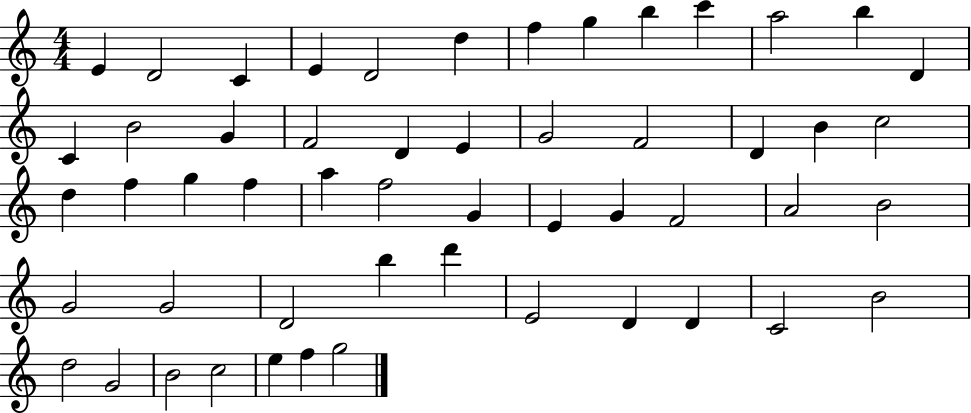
{
  \clef treble
  \numericTimeSignature
  \time 4/4
  \key c \major
  e'4 d'2 c'4 | e'4 d'2 d''4 | f''4 g''4 b''4 c'''4 | a''2 b''4 d'4 | \break c'4 b'2 g'4 | f'2 d'4 e'4 | g'2 f'2 | d'4 b'4 c''2 | \break d''4 f''4 g''4 f''4 | a''4 f''2 g'4 | e'4 g'4 f'2 | a'2 b'2 | \break g'2 g'2 | d'2 b''4 d'''4 | e'2 d'4 d'4 | c'2 b'2 | \break d''2 g'2 | b'2 c''2 | e''4 f''4 g''2 | \bar "|."
}